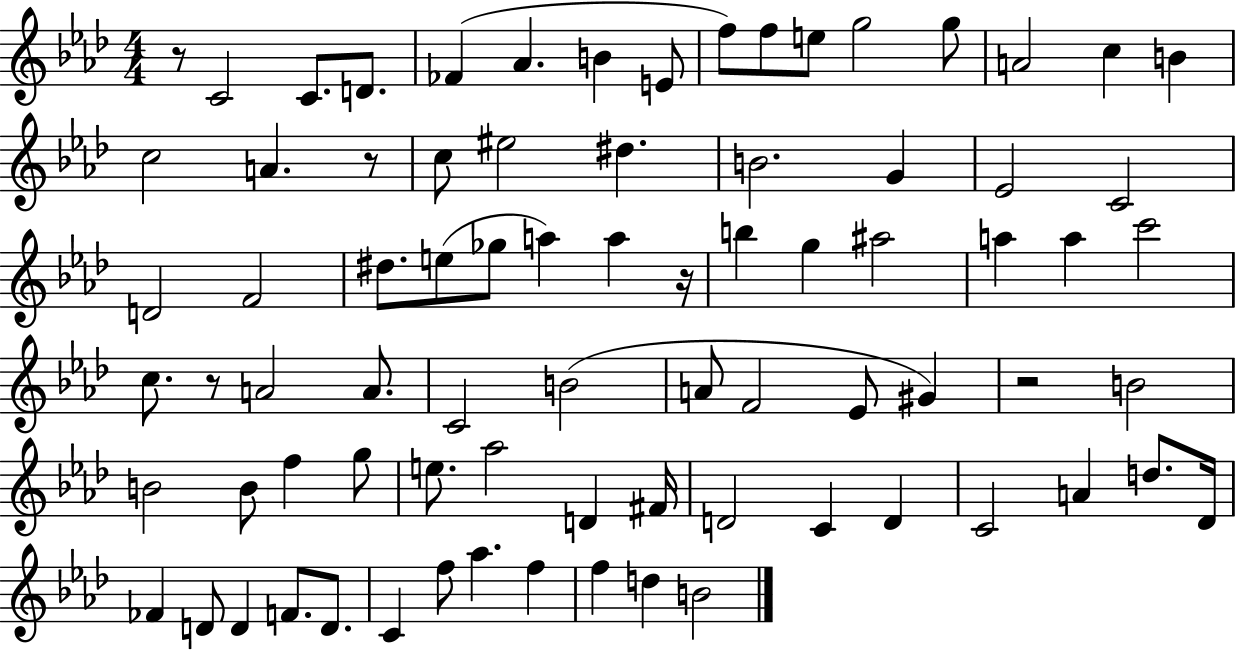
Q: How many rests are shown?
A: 5